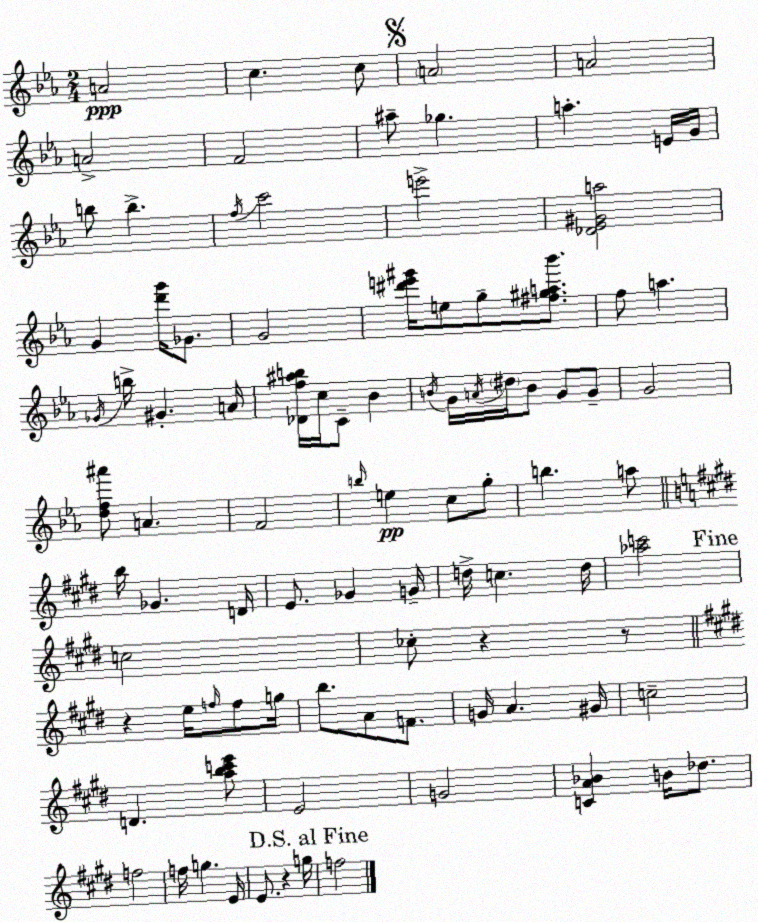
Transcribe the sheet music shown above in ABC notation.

X:1
T:
M:2/4
L:1/8
K:Eb
!ppp!=A4 | c3 c !segno!| =A4 | =A4 |
!accent!=A4 | F4 | !tenuto!^a _g3 | .=a3 =E/2 G/2 |
=b !accent!=b3 | {/f/2} c'4 | !accent!=e'4 | [_DE^G=a]4 |
G2 [d'g']/2 _G3/2 | G4 | [^d'=e'^g']/2 =e !tenuto!=g [^f^g=ab']3/2 | f =a3 |
{/_G/2} !accent!=b/2 .^G3 =A/2 | [_Df^a=b]/2 c/2 !tenuto!C _B2 | {/=B/2} G/2 {/=A/2} ^d/2 =B G !tenuto!G | G4 |
[df^a'] =A3 | F4 | {=b/2} !pp!=e2 c .g | =b3 =a ||
K:E
b/2 _G3 =D/2 | E3/2 _G2 !tenuto!=G/2 | !accent!=d/2 =c3 =d/2 | [_a=c']4 "^Fine"|
=c4 | ._c z2 z ||
K:E
z2 e/2 {=f/2} =f =g/2 | b3/2 A =F3/2 | =G/2 A3 ^G/2 | !tenuto!=c4 |
=D3 [ab=c'e'] | E4 | =G4 | [=CA_B]2 =B/2 _d3/2 |
=f4 | =f/2 =g3 E/2 | E3/2 z2 =g/2 | =f4 "^D.S. al Fine"|]